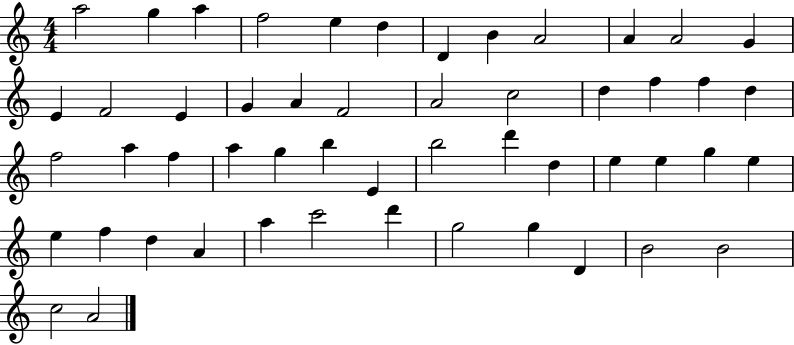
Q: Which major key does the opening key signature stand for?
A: C major